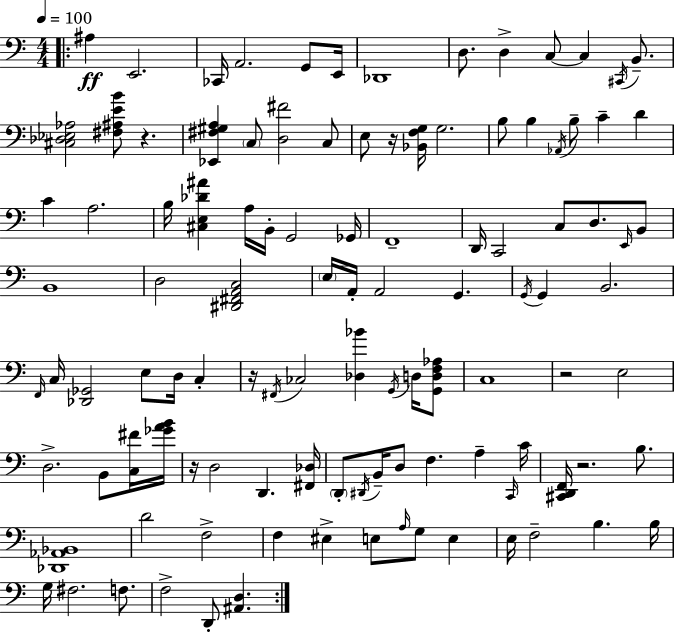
X:1
T:
M:4/4
L:1/8
Q:1/4=100
K:Am clef=bass
|: !ff!^A,2 E,,6 | _C,,/2 A,,6 G,, E,,/2 | _D,,8 | D,3/2 !accent!D,2 C,- C,2 {/^C,,/2} !tenuto!B,,3/2 |
[^C,_D,_E,_A,]4 [^F,^A,=EB] z3 | [_E,,^F,^G,A,]2 C, [D,^F]4 C, | E, z/2 [_B,,F,G,]/2 G,6 | B, B,2 {/_A,,/2} !tenuto!B, !tenuto!C2 D2 |
C2 A,6 | B,/2 [^C,E,_D^A]2 =A,/2 .B,,/2 G,,4 _G,,/2 | !tenuto!F,,8 | D,,/2 C,,4 C, D,3/2 {E,,/2} B,, |
B,,8 | D,4 [^D,,^F,,A,,C,]4 | E,/2 .A,,/2 A,,4 G,,3 | {/G,,/2} G,,2 B,,6 |
{F,,/2} C,/2 [_D,,_G,,]4 E, =D,/2 .C,2 | z/2 {/^F,,/2} _C,4 [_D,_B]2 {/G,,/2} =D,/2 [G,,=D,=F,_A,] | C,8 | z4 E,4 |
!accent!D,6 B,, [C,^F]/2 [_GAB]/2 | z/2 D,4 D,,3 [^F,,_D,]/2 | .D,, {/^D,,/2} !tenuto!B,,/2 =D, F,3 !tenuto!A,2 {C,,/2} C/2 | [^C,,D,,F,,]/2 z6 B,3/2 |
[_D,,_A,,_B,,]8 | D4 !accent!F,4 | F,2 !accent!^E,2 =E, {A,/2} G, =E,2 | E,/2 !tenuto!F,4 B,3 B,/2 |
G,/2 ^F,6 =F,3/2 | !accent!F,4 .D,, [^A,,D,]3 :|